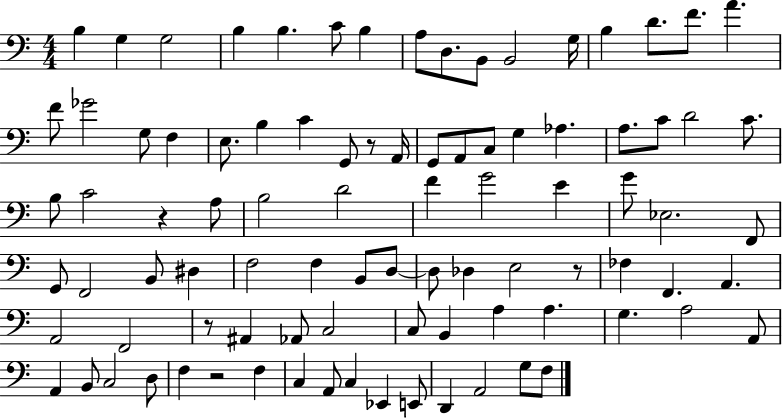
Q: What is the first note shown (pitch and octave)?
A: B3